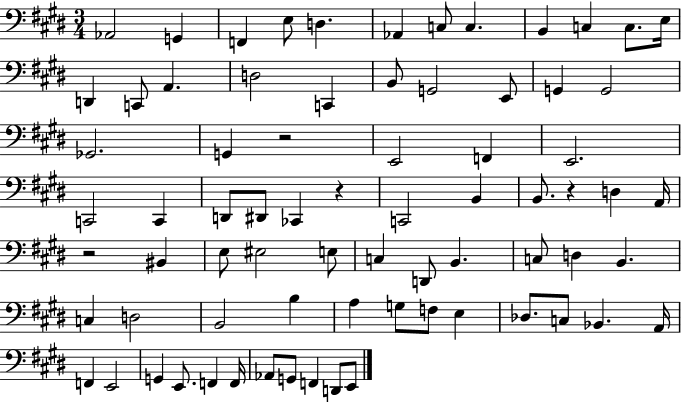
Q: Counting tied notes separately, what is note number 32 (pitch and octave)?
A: Cb2